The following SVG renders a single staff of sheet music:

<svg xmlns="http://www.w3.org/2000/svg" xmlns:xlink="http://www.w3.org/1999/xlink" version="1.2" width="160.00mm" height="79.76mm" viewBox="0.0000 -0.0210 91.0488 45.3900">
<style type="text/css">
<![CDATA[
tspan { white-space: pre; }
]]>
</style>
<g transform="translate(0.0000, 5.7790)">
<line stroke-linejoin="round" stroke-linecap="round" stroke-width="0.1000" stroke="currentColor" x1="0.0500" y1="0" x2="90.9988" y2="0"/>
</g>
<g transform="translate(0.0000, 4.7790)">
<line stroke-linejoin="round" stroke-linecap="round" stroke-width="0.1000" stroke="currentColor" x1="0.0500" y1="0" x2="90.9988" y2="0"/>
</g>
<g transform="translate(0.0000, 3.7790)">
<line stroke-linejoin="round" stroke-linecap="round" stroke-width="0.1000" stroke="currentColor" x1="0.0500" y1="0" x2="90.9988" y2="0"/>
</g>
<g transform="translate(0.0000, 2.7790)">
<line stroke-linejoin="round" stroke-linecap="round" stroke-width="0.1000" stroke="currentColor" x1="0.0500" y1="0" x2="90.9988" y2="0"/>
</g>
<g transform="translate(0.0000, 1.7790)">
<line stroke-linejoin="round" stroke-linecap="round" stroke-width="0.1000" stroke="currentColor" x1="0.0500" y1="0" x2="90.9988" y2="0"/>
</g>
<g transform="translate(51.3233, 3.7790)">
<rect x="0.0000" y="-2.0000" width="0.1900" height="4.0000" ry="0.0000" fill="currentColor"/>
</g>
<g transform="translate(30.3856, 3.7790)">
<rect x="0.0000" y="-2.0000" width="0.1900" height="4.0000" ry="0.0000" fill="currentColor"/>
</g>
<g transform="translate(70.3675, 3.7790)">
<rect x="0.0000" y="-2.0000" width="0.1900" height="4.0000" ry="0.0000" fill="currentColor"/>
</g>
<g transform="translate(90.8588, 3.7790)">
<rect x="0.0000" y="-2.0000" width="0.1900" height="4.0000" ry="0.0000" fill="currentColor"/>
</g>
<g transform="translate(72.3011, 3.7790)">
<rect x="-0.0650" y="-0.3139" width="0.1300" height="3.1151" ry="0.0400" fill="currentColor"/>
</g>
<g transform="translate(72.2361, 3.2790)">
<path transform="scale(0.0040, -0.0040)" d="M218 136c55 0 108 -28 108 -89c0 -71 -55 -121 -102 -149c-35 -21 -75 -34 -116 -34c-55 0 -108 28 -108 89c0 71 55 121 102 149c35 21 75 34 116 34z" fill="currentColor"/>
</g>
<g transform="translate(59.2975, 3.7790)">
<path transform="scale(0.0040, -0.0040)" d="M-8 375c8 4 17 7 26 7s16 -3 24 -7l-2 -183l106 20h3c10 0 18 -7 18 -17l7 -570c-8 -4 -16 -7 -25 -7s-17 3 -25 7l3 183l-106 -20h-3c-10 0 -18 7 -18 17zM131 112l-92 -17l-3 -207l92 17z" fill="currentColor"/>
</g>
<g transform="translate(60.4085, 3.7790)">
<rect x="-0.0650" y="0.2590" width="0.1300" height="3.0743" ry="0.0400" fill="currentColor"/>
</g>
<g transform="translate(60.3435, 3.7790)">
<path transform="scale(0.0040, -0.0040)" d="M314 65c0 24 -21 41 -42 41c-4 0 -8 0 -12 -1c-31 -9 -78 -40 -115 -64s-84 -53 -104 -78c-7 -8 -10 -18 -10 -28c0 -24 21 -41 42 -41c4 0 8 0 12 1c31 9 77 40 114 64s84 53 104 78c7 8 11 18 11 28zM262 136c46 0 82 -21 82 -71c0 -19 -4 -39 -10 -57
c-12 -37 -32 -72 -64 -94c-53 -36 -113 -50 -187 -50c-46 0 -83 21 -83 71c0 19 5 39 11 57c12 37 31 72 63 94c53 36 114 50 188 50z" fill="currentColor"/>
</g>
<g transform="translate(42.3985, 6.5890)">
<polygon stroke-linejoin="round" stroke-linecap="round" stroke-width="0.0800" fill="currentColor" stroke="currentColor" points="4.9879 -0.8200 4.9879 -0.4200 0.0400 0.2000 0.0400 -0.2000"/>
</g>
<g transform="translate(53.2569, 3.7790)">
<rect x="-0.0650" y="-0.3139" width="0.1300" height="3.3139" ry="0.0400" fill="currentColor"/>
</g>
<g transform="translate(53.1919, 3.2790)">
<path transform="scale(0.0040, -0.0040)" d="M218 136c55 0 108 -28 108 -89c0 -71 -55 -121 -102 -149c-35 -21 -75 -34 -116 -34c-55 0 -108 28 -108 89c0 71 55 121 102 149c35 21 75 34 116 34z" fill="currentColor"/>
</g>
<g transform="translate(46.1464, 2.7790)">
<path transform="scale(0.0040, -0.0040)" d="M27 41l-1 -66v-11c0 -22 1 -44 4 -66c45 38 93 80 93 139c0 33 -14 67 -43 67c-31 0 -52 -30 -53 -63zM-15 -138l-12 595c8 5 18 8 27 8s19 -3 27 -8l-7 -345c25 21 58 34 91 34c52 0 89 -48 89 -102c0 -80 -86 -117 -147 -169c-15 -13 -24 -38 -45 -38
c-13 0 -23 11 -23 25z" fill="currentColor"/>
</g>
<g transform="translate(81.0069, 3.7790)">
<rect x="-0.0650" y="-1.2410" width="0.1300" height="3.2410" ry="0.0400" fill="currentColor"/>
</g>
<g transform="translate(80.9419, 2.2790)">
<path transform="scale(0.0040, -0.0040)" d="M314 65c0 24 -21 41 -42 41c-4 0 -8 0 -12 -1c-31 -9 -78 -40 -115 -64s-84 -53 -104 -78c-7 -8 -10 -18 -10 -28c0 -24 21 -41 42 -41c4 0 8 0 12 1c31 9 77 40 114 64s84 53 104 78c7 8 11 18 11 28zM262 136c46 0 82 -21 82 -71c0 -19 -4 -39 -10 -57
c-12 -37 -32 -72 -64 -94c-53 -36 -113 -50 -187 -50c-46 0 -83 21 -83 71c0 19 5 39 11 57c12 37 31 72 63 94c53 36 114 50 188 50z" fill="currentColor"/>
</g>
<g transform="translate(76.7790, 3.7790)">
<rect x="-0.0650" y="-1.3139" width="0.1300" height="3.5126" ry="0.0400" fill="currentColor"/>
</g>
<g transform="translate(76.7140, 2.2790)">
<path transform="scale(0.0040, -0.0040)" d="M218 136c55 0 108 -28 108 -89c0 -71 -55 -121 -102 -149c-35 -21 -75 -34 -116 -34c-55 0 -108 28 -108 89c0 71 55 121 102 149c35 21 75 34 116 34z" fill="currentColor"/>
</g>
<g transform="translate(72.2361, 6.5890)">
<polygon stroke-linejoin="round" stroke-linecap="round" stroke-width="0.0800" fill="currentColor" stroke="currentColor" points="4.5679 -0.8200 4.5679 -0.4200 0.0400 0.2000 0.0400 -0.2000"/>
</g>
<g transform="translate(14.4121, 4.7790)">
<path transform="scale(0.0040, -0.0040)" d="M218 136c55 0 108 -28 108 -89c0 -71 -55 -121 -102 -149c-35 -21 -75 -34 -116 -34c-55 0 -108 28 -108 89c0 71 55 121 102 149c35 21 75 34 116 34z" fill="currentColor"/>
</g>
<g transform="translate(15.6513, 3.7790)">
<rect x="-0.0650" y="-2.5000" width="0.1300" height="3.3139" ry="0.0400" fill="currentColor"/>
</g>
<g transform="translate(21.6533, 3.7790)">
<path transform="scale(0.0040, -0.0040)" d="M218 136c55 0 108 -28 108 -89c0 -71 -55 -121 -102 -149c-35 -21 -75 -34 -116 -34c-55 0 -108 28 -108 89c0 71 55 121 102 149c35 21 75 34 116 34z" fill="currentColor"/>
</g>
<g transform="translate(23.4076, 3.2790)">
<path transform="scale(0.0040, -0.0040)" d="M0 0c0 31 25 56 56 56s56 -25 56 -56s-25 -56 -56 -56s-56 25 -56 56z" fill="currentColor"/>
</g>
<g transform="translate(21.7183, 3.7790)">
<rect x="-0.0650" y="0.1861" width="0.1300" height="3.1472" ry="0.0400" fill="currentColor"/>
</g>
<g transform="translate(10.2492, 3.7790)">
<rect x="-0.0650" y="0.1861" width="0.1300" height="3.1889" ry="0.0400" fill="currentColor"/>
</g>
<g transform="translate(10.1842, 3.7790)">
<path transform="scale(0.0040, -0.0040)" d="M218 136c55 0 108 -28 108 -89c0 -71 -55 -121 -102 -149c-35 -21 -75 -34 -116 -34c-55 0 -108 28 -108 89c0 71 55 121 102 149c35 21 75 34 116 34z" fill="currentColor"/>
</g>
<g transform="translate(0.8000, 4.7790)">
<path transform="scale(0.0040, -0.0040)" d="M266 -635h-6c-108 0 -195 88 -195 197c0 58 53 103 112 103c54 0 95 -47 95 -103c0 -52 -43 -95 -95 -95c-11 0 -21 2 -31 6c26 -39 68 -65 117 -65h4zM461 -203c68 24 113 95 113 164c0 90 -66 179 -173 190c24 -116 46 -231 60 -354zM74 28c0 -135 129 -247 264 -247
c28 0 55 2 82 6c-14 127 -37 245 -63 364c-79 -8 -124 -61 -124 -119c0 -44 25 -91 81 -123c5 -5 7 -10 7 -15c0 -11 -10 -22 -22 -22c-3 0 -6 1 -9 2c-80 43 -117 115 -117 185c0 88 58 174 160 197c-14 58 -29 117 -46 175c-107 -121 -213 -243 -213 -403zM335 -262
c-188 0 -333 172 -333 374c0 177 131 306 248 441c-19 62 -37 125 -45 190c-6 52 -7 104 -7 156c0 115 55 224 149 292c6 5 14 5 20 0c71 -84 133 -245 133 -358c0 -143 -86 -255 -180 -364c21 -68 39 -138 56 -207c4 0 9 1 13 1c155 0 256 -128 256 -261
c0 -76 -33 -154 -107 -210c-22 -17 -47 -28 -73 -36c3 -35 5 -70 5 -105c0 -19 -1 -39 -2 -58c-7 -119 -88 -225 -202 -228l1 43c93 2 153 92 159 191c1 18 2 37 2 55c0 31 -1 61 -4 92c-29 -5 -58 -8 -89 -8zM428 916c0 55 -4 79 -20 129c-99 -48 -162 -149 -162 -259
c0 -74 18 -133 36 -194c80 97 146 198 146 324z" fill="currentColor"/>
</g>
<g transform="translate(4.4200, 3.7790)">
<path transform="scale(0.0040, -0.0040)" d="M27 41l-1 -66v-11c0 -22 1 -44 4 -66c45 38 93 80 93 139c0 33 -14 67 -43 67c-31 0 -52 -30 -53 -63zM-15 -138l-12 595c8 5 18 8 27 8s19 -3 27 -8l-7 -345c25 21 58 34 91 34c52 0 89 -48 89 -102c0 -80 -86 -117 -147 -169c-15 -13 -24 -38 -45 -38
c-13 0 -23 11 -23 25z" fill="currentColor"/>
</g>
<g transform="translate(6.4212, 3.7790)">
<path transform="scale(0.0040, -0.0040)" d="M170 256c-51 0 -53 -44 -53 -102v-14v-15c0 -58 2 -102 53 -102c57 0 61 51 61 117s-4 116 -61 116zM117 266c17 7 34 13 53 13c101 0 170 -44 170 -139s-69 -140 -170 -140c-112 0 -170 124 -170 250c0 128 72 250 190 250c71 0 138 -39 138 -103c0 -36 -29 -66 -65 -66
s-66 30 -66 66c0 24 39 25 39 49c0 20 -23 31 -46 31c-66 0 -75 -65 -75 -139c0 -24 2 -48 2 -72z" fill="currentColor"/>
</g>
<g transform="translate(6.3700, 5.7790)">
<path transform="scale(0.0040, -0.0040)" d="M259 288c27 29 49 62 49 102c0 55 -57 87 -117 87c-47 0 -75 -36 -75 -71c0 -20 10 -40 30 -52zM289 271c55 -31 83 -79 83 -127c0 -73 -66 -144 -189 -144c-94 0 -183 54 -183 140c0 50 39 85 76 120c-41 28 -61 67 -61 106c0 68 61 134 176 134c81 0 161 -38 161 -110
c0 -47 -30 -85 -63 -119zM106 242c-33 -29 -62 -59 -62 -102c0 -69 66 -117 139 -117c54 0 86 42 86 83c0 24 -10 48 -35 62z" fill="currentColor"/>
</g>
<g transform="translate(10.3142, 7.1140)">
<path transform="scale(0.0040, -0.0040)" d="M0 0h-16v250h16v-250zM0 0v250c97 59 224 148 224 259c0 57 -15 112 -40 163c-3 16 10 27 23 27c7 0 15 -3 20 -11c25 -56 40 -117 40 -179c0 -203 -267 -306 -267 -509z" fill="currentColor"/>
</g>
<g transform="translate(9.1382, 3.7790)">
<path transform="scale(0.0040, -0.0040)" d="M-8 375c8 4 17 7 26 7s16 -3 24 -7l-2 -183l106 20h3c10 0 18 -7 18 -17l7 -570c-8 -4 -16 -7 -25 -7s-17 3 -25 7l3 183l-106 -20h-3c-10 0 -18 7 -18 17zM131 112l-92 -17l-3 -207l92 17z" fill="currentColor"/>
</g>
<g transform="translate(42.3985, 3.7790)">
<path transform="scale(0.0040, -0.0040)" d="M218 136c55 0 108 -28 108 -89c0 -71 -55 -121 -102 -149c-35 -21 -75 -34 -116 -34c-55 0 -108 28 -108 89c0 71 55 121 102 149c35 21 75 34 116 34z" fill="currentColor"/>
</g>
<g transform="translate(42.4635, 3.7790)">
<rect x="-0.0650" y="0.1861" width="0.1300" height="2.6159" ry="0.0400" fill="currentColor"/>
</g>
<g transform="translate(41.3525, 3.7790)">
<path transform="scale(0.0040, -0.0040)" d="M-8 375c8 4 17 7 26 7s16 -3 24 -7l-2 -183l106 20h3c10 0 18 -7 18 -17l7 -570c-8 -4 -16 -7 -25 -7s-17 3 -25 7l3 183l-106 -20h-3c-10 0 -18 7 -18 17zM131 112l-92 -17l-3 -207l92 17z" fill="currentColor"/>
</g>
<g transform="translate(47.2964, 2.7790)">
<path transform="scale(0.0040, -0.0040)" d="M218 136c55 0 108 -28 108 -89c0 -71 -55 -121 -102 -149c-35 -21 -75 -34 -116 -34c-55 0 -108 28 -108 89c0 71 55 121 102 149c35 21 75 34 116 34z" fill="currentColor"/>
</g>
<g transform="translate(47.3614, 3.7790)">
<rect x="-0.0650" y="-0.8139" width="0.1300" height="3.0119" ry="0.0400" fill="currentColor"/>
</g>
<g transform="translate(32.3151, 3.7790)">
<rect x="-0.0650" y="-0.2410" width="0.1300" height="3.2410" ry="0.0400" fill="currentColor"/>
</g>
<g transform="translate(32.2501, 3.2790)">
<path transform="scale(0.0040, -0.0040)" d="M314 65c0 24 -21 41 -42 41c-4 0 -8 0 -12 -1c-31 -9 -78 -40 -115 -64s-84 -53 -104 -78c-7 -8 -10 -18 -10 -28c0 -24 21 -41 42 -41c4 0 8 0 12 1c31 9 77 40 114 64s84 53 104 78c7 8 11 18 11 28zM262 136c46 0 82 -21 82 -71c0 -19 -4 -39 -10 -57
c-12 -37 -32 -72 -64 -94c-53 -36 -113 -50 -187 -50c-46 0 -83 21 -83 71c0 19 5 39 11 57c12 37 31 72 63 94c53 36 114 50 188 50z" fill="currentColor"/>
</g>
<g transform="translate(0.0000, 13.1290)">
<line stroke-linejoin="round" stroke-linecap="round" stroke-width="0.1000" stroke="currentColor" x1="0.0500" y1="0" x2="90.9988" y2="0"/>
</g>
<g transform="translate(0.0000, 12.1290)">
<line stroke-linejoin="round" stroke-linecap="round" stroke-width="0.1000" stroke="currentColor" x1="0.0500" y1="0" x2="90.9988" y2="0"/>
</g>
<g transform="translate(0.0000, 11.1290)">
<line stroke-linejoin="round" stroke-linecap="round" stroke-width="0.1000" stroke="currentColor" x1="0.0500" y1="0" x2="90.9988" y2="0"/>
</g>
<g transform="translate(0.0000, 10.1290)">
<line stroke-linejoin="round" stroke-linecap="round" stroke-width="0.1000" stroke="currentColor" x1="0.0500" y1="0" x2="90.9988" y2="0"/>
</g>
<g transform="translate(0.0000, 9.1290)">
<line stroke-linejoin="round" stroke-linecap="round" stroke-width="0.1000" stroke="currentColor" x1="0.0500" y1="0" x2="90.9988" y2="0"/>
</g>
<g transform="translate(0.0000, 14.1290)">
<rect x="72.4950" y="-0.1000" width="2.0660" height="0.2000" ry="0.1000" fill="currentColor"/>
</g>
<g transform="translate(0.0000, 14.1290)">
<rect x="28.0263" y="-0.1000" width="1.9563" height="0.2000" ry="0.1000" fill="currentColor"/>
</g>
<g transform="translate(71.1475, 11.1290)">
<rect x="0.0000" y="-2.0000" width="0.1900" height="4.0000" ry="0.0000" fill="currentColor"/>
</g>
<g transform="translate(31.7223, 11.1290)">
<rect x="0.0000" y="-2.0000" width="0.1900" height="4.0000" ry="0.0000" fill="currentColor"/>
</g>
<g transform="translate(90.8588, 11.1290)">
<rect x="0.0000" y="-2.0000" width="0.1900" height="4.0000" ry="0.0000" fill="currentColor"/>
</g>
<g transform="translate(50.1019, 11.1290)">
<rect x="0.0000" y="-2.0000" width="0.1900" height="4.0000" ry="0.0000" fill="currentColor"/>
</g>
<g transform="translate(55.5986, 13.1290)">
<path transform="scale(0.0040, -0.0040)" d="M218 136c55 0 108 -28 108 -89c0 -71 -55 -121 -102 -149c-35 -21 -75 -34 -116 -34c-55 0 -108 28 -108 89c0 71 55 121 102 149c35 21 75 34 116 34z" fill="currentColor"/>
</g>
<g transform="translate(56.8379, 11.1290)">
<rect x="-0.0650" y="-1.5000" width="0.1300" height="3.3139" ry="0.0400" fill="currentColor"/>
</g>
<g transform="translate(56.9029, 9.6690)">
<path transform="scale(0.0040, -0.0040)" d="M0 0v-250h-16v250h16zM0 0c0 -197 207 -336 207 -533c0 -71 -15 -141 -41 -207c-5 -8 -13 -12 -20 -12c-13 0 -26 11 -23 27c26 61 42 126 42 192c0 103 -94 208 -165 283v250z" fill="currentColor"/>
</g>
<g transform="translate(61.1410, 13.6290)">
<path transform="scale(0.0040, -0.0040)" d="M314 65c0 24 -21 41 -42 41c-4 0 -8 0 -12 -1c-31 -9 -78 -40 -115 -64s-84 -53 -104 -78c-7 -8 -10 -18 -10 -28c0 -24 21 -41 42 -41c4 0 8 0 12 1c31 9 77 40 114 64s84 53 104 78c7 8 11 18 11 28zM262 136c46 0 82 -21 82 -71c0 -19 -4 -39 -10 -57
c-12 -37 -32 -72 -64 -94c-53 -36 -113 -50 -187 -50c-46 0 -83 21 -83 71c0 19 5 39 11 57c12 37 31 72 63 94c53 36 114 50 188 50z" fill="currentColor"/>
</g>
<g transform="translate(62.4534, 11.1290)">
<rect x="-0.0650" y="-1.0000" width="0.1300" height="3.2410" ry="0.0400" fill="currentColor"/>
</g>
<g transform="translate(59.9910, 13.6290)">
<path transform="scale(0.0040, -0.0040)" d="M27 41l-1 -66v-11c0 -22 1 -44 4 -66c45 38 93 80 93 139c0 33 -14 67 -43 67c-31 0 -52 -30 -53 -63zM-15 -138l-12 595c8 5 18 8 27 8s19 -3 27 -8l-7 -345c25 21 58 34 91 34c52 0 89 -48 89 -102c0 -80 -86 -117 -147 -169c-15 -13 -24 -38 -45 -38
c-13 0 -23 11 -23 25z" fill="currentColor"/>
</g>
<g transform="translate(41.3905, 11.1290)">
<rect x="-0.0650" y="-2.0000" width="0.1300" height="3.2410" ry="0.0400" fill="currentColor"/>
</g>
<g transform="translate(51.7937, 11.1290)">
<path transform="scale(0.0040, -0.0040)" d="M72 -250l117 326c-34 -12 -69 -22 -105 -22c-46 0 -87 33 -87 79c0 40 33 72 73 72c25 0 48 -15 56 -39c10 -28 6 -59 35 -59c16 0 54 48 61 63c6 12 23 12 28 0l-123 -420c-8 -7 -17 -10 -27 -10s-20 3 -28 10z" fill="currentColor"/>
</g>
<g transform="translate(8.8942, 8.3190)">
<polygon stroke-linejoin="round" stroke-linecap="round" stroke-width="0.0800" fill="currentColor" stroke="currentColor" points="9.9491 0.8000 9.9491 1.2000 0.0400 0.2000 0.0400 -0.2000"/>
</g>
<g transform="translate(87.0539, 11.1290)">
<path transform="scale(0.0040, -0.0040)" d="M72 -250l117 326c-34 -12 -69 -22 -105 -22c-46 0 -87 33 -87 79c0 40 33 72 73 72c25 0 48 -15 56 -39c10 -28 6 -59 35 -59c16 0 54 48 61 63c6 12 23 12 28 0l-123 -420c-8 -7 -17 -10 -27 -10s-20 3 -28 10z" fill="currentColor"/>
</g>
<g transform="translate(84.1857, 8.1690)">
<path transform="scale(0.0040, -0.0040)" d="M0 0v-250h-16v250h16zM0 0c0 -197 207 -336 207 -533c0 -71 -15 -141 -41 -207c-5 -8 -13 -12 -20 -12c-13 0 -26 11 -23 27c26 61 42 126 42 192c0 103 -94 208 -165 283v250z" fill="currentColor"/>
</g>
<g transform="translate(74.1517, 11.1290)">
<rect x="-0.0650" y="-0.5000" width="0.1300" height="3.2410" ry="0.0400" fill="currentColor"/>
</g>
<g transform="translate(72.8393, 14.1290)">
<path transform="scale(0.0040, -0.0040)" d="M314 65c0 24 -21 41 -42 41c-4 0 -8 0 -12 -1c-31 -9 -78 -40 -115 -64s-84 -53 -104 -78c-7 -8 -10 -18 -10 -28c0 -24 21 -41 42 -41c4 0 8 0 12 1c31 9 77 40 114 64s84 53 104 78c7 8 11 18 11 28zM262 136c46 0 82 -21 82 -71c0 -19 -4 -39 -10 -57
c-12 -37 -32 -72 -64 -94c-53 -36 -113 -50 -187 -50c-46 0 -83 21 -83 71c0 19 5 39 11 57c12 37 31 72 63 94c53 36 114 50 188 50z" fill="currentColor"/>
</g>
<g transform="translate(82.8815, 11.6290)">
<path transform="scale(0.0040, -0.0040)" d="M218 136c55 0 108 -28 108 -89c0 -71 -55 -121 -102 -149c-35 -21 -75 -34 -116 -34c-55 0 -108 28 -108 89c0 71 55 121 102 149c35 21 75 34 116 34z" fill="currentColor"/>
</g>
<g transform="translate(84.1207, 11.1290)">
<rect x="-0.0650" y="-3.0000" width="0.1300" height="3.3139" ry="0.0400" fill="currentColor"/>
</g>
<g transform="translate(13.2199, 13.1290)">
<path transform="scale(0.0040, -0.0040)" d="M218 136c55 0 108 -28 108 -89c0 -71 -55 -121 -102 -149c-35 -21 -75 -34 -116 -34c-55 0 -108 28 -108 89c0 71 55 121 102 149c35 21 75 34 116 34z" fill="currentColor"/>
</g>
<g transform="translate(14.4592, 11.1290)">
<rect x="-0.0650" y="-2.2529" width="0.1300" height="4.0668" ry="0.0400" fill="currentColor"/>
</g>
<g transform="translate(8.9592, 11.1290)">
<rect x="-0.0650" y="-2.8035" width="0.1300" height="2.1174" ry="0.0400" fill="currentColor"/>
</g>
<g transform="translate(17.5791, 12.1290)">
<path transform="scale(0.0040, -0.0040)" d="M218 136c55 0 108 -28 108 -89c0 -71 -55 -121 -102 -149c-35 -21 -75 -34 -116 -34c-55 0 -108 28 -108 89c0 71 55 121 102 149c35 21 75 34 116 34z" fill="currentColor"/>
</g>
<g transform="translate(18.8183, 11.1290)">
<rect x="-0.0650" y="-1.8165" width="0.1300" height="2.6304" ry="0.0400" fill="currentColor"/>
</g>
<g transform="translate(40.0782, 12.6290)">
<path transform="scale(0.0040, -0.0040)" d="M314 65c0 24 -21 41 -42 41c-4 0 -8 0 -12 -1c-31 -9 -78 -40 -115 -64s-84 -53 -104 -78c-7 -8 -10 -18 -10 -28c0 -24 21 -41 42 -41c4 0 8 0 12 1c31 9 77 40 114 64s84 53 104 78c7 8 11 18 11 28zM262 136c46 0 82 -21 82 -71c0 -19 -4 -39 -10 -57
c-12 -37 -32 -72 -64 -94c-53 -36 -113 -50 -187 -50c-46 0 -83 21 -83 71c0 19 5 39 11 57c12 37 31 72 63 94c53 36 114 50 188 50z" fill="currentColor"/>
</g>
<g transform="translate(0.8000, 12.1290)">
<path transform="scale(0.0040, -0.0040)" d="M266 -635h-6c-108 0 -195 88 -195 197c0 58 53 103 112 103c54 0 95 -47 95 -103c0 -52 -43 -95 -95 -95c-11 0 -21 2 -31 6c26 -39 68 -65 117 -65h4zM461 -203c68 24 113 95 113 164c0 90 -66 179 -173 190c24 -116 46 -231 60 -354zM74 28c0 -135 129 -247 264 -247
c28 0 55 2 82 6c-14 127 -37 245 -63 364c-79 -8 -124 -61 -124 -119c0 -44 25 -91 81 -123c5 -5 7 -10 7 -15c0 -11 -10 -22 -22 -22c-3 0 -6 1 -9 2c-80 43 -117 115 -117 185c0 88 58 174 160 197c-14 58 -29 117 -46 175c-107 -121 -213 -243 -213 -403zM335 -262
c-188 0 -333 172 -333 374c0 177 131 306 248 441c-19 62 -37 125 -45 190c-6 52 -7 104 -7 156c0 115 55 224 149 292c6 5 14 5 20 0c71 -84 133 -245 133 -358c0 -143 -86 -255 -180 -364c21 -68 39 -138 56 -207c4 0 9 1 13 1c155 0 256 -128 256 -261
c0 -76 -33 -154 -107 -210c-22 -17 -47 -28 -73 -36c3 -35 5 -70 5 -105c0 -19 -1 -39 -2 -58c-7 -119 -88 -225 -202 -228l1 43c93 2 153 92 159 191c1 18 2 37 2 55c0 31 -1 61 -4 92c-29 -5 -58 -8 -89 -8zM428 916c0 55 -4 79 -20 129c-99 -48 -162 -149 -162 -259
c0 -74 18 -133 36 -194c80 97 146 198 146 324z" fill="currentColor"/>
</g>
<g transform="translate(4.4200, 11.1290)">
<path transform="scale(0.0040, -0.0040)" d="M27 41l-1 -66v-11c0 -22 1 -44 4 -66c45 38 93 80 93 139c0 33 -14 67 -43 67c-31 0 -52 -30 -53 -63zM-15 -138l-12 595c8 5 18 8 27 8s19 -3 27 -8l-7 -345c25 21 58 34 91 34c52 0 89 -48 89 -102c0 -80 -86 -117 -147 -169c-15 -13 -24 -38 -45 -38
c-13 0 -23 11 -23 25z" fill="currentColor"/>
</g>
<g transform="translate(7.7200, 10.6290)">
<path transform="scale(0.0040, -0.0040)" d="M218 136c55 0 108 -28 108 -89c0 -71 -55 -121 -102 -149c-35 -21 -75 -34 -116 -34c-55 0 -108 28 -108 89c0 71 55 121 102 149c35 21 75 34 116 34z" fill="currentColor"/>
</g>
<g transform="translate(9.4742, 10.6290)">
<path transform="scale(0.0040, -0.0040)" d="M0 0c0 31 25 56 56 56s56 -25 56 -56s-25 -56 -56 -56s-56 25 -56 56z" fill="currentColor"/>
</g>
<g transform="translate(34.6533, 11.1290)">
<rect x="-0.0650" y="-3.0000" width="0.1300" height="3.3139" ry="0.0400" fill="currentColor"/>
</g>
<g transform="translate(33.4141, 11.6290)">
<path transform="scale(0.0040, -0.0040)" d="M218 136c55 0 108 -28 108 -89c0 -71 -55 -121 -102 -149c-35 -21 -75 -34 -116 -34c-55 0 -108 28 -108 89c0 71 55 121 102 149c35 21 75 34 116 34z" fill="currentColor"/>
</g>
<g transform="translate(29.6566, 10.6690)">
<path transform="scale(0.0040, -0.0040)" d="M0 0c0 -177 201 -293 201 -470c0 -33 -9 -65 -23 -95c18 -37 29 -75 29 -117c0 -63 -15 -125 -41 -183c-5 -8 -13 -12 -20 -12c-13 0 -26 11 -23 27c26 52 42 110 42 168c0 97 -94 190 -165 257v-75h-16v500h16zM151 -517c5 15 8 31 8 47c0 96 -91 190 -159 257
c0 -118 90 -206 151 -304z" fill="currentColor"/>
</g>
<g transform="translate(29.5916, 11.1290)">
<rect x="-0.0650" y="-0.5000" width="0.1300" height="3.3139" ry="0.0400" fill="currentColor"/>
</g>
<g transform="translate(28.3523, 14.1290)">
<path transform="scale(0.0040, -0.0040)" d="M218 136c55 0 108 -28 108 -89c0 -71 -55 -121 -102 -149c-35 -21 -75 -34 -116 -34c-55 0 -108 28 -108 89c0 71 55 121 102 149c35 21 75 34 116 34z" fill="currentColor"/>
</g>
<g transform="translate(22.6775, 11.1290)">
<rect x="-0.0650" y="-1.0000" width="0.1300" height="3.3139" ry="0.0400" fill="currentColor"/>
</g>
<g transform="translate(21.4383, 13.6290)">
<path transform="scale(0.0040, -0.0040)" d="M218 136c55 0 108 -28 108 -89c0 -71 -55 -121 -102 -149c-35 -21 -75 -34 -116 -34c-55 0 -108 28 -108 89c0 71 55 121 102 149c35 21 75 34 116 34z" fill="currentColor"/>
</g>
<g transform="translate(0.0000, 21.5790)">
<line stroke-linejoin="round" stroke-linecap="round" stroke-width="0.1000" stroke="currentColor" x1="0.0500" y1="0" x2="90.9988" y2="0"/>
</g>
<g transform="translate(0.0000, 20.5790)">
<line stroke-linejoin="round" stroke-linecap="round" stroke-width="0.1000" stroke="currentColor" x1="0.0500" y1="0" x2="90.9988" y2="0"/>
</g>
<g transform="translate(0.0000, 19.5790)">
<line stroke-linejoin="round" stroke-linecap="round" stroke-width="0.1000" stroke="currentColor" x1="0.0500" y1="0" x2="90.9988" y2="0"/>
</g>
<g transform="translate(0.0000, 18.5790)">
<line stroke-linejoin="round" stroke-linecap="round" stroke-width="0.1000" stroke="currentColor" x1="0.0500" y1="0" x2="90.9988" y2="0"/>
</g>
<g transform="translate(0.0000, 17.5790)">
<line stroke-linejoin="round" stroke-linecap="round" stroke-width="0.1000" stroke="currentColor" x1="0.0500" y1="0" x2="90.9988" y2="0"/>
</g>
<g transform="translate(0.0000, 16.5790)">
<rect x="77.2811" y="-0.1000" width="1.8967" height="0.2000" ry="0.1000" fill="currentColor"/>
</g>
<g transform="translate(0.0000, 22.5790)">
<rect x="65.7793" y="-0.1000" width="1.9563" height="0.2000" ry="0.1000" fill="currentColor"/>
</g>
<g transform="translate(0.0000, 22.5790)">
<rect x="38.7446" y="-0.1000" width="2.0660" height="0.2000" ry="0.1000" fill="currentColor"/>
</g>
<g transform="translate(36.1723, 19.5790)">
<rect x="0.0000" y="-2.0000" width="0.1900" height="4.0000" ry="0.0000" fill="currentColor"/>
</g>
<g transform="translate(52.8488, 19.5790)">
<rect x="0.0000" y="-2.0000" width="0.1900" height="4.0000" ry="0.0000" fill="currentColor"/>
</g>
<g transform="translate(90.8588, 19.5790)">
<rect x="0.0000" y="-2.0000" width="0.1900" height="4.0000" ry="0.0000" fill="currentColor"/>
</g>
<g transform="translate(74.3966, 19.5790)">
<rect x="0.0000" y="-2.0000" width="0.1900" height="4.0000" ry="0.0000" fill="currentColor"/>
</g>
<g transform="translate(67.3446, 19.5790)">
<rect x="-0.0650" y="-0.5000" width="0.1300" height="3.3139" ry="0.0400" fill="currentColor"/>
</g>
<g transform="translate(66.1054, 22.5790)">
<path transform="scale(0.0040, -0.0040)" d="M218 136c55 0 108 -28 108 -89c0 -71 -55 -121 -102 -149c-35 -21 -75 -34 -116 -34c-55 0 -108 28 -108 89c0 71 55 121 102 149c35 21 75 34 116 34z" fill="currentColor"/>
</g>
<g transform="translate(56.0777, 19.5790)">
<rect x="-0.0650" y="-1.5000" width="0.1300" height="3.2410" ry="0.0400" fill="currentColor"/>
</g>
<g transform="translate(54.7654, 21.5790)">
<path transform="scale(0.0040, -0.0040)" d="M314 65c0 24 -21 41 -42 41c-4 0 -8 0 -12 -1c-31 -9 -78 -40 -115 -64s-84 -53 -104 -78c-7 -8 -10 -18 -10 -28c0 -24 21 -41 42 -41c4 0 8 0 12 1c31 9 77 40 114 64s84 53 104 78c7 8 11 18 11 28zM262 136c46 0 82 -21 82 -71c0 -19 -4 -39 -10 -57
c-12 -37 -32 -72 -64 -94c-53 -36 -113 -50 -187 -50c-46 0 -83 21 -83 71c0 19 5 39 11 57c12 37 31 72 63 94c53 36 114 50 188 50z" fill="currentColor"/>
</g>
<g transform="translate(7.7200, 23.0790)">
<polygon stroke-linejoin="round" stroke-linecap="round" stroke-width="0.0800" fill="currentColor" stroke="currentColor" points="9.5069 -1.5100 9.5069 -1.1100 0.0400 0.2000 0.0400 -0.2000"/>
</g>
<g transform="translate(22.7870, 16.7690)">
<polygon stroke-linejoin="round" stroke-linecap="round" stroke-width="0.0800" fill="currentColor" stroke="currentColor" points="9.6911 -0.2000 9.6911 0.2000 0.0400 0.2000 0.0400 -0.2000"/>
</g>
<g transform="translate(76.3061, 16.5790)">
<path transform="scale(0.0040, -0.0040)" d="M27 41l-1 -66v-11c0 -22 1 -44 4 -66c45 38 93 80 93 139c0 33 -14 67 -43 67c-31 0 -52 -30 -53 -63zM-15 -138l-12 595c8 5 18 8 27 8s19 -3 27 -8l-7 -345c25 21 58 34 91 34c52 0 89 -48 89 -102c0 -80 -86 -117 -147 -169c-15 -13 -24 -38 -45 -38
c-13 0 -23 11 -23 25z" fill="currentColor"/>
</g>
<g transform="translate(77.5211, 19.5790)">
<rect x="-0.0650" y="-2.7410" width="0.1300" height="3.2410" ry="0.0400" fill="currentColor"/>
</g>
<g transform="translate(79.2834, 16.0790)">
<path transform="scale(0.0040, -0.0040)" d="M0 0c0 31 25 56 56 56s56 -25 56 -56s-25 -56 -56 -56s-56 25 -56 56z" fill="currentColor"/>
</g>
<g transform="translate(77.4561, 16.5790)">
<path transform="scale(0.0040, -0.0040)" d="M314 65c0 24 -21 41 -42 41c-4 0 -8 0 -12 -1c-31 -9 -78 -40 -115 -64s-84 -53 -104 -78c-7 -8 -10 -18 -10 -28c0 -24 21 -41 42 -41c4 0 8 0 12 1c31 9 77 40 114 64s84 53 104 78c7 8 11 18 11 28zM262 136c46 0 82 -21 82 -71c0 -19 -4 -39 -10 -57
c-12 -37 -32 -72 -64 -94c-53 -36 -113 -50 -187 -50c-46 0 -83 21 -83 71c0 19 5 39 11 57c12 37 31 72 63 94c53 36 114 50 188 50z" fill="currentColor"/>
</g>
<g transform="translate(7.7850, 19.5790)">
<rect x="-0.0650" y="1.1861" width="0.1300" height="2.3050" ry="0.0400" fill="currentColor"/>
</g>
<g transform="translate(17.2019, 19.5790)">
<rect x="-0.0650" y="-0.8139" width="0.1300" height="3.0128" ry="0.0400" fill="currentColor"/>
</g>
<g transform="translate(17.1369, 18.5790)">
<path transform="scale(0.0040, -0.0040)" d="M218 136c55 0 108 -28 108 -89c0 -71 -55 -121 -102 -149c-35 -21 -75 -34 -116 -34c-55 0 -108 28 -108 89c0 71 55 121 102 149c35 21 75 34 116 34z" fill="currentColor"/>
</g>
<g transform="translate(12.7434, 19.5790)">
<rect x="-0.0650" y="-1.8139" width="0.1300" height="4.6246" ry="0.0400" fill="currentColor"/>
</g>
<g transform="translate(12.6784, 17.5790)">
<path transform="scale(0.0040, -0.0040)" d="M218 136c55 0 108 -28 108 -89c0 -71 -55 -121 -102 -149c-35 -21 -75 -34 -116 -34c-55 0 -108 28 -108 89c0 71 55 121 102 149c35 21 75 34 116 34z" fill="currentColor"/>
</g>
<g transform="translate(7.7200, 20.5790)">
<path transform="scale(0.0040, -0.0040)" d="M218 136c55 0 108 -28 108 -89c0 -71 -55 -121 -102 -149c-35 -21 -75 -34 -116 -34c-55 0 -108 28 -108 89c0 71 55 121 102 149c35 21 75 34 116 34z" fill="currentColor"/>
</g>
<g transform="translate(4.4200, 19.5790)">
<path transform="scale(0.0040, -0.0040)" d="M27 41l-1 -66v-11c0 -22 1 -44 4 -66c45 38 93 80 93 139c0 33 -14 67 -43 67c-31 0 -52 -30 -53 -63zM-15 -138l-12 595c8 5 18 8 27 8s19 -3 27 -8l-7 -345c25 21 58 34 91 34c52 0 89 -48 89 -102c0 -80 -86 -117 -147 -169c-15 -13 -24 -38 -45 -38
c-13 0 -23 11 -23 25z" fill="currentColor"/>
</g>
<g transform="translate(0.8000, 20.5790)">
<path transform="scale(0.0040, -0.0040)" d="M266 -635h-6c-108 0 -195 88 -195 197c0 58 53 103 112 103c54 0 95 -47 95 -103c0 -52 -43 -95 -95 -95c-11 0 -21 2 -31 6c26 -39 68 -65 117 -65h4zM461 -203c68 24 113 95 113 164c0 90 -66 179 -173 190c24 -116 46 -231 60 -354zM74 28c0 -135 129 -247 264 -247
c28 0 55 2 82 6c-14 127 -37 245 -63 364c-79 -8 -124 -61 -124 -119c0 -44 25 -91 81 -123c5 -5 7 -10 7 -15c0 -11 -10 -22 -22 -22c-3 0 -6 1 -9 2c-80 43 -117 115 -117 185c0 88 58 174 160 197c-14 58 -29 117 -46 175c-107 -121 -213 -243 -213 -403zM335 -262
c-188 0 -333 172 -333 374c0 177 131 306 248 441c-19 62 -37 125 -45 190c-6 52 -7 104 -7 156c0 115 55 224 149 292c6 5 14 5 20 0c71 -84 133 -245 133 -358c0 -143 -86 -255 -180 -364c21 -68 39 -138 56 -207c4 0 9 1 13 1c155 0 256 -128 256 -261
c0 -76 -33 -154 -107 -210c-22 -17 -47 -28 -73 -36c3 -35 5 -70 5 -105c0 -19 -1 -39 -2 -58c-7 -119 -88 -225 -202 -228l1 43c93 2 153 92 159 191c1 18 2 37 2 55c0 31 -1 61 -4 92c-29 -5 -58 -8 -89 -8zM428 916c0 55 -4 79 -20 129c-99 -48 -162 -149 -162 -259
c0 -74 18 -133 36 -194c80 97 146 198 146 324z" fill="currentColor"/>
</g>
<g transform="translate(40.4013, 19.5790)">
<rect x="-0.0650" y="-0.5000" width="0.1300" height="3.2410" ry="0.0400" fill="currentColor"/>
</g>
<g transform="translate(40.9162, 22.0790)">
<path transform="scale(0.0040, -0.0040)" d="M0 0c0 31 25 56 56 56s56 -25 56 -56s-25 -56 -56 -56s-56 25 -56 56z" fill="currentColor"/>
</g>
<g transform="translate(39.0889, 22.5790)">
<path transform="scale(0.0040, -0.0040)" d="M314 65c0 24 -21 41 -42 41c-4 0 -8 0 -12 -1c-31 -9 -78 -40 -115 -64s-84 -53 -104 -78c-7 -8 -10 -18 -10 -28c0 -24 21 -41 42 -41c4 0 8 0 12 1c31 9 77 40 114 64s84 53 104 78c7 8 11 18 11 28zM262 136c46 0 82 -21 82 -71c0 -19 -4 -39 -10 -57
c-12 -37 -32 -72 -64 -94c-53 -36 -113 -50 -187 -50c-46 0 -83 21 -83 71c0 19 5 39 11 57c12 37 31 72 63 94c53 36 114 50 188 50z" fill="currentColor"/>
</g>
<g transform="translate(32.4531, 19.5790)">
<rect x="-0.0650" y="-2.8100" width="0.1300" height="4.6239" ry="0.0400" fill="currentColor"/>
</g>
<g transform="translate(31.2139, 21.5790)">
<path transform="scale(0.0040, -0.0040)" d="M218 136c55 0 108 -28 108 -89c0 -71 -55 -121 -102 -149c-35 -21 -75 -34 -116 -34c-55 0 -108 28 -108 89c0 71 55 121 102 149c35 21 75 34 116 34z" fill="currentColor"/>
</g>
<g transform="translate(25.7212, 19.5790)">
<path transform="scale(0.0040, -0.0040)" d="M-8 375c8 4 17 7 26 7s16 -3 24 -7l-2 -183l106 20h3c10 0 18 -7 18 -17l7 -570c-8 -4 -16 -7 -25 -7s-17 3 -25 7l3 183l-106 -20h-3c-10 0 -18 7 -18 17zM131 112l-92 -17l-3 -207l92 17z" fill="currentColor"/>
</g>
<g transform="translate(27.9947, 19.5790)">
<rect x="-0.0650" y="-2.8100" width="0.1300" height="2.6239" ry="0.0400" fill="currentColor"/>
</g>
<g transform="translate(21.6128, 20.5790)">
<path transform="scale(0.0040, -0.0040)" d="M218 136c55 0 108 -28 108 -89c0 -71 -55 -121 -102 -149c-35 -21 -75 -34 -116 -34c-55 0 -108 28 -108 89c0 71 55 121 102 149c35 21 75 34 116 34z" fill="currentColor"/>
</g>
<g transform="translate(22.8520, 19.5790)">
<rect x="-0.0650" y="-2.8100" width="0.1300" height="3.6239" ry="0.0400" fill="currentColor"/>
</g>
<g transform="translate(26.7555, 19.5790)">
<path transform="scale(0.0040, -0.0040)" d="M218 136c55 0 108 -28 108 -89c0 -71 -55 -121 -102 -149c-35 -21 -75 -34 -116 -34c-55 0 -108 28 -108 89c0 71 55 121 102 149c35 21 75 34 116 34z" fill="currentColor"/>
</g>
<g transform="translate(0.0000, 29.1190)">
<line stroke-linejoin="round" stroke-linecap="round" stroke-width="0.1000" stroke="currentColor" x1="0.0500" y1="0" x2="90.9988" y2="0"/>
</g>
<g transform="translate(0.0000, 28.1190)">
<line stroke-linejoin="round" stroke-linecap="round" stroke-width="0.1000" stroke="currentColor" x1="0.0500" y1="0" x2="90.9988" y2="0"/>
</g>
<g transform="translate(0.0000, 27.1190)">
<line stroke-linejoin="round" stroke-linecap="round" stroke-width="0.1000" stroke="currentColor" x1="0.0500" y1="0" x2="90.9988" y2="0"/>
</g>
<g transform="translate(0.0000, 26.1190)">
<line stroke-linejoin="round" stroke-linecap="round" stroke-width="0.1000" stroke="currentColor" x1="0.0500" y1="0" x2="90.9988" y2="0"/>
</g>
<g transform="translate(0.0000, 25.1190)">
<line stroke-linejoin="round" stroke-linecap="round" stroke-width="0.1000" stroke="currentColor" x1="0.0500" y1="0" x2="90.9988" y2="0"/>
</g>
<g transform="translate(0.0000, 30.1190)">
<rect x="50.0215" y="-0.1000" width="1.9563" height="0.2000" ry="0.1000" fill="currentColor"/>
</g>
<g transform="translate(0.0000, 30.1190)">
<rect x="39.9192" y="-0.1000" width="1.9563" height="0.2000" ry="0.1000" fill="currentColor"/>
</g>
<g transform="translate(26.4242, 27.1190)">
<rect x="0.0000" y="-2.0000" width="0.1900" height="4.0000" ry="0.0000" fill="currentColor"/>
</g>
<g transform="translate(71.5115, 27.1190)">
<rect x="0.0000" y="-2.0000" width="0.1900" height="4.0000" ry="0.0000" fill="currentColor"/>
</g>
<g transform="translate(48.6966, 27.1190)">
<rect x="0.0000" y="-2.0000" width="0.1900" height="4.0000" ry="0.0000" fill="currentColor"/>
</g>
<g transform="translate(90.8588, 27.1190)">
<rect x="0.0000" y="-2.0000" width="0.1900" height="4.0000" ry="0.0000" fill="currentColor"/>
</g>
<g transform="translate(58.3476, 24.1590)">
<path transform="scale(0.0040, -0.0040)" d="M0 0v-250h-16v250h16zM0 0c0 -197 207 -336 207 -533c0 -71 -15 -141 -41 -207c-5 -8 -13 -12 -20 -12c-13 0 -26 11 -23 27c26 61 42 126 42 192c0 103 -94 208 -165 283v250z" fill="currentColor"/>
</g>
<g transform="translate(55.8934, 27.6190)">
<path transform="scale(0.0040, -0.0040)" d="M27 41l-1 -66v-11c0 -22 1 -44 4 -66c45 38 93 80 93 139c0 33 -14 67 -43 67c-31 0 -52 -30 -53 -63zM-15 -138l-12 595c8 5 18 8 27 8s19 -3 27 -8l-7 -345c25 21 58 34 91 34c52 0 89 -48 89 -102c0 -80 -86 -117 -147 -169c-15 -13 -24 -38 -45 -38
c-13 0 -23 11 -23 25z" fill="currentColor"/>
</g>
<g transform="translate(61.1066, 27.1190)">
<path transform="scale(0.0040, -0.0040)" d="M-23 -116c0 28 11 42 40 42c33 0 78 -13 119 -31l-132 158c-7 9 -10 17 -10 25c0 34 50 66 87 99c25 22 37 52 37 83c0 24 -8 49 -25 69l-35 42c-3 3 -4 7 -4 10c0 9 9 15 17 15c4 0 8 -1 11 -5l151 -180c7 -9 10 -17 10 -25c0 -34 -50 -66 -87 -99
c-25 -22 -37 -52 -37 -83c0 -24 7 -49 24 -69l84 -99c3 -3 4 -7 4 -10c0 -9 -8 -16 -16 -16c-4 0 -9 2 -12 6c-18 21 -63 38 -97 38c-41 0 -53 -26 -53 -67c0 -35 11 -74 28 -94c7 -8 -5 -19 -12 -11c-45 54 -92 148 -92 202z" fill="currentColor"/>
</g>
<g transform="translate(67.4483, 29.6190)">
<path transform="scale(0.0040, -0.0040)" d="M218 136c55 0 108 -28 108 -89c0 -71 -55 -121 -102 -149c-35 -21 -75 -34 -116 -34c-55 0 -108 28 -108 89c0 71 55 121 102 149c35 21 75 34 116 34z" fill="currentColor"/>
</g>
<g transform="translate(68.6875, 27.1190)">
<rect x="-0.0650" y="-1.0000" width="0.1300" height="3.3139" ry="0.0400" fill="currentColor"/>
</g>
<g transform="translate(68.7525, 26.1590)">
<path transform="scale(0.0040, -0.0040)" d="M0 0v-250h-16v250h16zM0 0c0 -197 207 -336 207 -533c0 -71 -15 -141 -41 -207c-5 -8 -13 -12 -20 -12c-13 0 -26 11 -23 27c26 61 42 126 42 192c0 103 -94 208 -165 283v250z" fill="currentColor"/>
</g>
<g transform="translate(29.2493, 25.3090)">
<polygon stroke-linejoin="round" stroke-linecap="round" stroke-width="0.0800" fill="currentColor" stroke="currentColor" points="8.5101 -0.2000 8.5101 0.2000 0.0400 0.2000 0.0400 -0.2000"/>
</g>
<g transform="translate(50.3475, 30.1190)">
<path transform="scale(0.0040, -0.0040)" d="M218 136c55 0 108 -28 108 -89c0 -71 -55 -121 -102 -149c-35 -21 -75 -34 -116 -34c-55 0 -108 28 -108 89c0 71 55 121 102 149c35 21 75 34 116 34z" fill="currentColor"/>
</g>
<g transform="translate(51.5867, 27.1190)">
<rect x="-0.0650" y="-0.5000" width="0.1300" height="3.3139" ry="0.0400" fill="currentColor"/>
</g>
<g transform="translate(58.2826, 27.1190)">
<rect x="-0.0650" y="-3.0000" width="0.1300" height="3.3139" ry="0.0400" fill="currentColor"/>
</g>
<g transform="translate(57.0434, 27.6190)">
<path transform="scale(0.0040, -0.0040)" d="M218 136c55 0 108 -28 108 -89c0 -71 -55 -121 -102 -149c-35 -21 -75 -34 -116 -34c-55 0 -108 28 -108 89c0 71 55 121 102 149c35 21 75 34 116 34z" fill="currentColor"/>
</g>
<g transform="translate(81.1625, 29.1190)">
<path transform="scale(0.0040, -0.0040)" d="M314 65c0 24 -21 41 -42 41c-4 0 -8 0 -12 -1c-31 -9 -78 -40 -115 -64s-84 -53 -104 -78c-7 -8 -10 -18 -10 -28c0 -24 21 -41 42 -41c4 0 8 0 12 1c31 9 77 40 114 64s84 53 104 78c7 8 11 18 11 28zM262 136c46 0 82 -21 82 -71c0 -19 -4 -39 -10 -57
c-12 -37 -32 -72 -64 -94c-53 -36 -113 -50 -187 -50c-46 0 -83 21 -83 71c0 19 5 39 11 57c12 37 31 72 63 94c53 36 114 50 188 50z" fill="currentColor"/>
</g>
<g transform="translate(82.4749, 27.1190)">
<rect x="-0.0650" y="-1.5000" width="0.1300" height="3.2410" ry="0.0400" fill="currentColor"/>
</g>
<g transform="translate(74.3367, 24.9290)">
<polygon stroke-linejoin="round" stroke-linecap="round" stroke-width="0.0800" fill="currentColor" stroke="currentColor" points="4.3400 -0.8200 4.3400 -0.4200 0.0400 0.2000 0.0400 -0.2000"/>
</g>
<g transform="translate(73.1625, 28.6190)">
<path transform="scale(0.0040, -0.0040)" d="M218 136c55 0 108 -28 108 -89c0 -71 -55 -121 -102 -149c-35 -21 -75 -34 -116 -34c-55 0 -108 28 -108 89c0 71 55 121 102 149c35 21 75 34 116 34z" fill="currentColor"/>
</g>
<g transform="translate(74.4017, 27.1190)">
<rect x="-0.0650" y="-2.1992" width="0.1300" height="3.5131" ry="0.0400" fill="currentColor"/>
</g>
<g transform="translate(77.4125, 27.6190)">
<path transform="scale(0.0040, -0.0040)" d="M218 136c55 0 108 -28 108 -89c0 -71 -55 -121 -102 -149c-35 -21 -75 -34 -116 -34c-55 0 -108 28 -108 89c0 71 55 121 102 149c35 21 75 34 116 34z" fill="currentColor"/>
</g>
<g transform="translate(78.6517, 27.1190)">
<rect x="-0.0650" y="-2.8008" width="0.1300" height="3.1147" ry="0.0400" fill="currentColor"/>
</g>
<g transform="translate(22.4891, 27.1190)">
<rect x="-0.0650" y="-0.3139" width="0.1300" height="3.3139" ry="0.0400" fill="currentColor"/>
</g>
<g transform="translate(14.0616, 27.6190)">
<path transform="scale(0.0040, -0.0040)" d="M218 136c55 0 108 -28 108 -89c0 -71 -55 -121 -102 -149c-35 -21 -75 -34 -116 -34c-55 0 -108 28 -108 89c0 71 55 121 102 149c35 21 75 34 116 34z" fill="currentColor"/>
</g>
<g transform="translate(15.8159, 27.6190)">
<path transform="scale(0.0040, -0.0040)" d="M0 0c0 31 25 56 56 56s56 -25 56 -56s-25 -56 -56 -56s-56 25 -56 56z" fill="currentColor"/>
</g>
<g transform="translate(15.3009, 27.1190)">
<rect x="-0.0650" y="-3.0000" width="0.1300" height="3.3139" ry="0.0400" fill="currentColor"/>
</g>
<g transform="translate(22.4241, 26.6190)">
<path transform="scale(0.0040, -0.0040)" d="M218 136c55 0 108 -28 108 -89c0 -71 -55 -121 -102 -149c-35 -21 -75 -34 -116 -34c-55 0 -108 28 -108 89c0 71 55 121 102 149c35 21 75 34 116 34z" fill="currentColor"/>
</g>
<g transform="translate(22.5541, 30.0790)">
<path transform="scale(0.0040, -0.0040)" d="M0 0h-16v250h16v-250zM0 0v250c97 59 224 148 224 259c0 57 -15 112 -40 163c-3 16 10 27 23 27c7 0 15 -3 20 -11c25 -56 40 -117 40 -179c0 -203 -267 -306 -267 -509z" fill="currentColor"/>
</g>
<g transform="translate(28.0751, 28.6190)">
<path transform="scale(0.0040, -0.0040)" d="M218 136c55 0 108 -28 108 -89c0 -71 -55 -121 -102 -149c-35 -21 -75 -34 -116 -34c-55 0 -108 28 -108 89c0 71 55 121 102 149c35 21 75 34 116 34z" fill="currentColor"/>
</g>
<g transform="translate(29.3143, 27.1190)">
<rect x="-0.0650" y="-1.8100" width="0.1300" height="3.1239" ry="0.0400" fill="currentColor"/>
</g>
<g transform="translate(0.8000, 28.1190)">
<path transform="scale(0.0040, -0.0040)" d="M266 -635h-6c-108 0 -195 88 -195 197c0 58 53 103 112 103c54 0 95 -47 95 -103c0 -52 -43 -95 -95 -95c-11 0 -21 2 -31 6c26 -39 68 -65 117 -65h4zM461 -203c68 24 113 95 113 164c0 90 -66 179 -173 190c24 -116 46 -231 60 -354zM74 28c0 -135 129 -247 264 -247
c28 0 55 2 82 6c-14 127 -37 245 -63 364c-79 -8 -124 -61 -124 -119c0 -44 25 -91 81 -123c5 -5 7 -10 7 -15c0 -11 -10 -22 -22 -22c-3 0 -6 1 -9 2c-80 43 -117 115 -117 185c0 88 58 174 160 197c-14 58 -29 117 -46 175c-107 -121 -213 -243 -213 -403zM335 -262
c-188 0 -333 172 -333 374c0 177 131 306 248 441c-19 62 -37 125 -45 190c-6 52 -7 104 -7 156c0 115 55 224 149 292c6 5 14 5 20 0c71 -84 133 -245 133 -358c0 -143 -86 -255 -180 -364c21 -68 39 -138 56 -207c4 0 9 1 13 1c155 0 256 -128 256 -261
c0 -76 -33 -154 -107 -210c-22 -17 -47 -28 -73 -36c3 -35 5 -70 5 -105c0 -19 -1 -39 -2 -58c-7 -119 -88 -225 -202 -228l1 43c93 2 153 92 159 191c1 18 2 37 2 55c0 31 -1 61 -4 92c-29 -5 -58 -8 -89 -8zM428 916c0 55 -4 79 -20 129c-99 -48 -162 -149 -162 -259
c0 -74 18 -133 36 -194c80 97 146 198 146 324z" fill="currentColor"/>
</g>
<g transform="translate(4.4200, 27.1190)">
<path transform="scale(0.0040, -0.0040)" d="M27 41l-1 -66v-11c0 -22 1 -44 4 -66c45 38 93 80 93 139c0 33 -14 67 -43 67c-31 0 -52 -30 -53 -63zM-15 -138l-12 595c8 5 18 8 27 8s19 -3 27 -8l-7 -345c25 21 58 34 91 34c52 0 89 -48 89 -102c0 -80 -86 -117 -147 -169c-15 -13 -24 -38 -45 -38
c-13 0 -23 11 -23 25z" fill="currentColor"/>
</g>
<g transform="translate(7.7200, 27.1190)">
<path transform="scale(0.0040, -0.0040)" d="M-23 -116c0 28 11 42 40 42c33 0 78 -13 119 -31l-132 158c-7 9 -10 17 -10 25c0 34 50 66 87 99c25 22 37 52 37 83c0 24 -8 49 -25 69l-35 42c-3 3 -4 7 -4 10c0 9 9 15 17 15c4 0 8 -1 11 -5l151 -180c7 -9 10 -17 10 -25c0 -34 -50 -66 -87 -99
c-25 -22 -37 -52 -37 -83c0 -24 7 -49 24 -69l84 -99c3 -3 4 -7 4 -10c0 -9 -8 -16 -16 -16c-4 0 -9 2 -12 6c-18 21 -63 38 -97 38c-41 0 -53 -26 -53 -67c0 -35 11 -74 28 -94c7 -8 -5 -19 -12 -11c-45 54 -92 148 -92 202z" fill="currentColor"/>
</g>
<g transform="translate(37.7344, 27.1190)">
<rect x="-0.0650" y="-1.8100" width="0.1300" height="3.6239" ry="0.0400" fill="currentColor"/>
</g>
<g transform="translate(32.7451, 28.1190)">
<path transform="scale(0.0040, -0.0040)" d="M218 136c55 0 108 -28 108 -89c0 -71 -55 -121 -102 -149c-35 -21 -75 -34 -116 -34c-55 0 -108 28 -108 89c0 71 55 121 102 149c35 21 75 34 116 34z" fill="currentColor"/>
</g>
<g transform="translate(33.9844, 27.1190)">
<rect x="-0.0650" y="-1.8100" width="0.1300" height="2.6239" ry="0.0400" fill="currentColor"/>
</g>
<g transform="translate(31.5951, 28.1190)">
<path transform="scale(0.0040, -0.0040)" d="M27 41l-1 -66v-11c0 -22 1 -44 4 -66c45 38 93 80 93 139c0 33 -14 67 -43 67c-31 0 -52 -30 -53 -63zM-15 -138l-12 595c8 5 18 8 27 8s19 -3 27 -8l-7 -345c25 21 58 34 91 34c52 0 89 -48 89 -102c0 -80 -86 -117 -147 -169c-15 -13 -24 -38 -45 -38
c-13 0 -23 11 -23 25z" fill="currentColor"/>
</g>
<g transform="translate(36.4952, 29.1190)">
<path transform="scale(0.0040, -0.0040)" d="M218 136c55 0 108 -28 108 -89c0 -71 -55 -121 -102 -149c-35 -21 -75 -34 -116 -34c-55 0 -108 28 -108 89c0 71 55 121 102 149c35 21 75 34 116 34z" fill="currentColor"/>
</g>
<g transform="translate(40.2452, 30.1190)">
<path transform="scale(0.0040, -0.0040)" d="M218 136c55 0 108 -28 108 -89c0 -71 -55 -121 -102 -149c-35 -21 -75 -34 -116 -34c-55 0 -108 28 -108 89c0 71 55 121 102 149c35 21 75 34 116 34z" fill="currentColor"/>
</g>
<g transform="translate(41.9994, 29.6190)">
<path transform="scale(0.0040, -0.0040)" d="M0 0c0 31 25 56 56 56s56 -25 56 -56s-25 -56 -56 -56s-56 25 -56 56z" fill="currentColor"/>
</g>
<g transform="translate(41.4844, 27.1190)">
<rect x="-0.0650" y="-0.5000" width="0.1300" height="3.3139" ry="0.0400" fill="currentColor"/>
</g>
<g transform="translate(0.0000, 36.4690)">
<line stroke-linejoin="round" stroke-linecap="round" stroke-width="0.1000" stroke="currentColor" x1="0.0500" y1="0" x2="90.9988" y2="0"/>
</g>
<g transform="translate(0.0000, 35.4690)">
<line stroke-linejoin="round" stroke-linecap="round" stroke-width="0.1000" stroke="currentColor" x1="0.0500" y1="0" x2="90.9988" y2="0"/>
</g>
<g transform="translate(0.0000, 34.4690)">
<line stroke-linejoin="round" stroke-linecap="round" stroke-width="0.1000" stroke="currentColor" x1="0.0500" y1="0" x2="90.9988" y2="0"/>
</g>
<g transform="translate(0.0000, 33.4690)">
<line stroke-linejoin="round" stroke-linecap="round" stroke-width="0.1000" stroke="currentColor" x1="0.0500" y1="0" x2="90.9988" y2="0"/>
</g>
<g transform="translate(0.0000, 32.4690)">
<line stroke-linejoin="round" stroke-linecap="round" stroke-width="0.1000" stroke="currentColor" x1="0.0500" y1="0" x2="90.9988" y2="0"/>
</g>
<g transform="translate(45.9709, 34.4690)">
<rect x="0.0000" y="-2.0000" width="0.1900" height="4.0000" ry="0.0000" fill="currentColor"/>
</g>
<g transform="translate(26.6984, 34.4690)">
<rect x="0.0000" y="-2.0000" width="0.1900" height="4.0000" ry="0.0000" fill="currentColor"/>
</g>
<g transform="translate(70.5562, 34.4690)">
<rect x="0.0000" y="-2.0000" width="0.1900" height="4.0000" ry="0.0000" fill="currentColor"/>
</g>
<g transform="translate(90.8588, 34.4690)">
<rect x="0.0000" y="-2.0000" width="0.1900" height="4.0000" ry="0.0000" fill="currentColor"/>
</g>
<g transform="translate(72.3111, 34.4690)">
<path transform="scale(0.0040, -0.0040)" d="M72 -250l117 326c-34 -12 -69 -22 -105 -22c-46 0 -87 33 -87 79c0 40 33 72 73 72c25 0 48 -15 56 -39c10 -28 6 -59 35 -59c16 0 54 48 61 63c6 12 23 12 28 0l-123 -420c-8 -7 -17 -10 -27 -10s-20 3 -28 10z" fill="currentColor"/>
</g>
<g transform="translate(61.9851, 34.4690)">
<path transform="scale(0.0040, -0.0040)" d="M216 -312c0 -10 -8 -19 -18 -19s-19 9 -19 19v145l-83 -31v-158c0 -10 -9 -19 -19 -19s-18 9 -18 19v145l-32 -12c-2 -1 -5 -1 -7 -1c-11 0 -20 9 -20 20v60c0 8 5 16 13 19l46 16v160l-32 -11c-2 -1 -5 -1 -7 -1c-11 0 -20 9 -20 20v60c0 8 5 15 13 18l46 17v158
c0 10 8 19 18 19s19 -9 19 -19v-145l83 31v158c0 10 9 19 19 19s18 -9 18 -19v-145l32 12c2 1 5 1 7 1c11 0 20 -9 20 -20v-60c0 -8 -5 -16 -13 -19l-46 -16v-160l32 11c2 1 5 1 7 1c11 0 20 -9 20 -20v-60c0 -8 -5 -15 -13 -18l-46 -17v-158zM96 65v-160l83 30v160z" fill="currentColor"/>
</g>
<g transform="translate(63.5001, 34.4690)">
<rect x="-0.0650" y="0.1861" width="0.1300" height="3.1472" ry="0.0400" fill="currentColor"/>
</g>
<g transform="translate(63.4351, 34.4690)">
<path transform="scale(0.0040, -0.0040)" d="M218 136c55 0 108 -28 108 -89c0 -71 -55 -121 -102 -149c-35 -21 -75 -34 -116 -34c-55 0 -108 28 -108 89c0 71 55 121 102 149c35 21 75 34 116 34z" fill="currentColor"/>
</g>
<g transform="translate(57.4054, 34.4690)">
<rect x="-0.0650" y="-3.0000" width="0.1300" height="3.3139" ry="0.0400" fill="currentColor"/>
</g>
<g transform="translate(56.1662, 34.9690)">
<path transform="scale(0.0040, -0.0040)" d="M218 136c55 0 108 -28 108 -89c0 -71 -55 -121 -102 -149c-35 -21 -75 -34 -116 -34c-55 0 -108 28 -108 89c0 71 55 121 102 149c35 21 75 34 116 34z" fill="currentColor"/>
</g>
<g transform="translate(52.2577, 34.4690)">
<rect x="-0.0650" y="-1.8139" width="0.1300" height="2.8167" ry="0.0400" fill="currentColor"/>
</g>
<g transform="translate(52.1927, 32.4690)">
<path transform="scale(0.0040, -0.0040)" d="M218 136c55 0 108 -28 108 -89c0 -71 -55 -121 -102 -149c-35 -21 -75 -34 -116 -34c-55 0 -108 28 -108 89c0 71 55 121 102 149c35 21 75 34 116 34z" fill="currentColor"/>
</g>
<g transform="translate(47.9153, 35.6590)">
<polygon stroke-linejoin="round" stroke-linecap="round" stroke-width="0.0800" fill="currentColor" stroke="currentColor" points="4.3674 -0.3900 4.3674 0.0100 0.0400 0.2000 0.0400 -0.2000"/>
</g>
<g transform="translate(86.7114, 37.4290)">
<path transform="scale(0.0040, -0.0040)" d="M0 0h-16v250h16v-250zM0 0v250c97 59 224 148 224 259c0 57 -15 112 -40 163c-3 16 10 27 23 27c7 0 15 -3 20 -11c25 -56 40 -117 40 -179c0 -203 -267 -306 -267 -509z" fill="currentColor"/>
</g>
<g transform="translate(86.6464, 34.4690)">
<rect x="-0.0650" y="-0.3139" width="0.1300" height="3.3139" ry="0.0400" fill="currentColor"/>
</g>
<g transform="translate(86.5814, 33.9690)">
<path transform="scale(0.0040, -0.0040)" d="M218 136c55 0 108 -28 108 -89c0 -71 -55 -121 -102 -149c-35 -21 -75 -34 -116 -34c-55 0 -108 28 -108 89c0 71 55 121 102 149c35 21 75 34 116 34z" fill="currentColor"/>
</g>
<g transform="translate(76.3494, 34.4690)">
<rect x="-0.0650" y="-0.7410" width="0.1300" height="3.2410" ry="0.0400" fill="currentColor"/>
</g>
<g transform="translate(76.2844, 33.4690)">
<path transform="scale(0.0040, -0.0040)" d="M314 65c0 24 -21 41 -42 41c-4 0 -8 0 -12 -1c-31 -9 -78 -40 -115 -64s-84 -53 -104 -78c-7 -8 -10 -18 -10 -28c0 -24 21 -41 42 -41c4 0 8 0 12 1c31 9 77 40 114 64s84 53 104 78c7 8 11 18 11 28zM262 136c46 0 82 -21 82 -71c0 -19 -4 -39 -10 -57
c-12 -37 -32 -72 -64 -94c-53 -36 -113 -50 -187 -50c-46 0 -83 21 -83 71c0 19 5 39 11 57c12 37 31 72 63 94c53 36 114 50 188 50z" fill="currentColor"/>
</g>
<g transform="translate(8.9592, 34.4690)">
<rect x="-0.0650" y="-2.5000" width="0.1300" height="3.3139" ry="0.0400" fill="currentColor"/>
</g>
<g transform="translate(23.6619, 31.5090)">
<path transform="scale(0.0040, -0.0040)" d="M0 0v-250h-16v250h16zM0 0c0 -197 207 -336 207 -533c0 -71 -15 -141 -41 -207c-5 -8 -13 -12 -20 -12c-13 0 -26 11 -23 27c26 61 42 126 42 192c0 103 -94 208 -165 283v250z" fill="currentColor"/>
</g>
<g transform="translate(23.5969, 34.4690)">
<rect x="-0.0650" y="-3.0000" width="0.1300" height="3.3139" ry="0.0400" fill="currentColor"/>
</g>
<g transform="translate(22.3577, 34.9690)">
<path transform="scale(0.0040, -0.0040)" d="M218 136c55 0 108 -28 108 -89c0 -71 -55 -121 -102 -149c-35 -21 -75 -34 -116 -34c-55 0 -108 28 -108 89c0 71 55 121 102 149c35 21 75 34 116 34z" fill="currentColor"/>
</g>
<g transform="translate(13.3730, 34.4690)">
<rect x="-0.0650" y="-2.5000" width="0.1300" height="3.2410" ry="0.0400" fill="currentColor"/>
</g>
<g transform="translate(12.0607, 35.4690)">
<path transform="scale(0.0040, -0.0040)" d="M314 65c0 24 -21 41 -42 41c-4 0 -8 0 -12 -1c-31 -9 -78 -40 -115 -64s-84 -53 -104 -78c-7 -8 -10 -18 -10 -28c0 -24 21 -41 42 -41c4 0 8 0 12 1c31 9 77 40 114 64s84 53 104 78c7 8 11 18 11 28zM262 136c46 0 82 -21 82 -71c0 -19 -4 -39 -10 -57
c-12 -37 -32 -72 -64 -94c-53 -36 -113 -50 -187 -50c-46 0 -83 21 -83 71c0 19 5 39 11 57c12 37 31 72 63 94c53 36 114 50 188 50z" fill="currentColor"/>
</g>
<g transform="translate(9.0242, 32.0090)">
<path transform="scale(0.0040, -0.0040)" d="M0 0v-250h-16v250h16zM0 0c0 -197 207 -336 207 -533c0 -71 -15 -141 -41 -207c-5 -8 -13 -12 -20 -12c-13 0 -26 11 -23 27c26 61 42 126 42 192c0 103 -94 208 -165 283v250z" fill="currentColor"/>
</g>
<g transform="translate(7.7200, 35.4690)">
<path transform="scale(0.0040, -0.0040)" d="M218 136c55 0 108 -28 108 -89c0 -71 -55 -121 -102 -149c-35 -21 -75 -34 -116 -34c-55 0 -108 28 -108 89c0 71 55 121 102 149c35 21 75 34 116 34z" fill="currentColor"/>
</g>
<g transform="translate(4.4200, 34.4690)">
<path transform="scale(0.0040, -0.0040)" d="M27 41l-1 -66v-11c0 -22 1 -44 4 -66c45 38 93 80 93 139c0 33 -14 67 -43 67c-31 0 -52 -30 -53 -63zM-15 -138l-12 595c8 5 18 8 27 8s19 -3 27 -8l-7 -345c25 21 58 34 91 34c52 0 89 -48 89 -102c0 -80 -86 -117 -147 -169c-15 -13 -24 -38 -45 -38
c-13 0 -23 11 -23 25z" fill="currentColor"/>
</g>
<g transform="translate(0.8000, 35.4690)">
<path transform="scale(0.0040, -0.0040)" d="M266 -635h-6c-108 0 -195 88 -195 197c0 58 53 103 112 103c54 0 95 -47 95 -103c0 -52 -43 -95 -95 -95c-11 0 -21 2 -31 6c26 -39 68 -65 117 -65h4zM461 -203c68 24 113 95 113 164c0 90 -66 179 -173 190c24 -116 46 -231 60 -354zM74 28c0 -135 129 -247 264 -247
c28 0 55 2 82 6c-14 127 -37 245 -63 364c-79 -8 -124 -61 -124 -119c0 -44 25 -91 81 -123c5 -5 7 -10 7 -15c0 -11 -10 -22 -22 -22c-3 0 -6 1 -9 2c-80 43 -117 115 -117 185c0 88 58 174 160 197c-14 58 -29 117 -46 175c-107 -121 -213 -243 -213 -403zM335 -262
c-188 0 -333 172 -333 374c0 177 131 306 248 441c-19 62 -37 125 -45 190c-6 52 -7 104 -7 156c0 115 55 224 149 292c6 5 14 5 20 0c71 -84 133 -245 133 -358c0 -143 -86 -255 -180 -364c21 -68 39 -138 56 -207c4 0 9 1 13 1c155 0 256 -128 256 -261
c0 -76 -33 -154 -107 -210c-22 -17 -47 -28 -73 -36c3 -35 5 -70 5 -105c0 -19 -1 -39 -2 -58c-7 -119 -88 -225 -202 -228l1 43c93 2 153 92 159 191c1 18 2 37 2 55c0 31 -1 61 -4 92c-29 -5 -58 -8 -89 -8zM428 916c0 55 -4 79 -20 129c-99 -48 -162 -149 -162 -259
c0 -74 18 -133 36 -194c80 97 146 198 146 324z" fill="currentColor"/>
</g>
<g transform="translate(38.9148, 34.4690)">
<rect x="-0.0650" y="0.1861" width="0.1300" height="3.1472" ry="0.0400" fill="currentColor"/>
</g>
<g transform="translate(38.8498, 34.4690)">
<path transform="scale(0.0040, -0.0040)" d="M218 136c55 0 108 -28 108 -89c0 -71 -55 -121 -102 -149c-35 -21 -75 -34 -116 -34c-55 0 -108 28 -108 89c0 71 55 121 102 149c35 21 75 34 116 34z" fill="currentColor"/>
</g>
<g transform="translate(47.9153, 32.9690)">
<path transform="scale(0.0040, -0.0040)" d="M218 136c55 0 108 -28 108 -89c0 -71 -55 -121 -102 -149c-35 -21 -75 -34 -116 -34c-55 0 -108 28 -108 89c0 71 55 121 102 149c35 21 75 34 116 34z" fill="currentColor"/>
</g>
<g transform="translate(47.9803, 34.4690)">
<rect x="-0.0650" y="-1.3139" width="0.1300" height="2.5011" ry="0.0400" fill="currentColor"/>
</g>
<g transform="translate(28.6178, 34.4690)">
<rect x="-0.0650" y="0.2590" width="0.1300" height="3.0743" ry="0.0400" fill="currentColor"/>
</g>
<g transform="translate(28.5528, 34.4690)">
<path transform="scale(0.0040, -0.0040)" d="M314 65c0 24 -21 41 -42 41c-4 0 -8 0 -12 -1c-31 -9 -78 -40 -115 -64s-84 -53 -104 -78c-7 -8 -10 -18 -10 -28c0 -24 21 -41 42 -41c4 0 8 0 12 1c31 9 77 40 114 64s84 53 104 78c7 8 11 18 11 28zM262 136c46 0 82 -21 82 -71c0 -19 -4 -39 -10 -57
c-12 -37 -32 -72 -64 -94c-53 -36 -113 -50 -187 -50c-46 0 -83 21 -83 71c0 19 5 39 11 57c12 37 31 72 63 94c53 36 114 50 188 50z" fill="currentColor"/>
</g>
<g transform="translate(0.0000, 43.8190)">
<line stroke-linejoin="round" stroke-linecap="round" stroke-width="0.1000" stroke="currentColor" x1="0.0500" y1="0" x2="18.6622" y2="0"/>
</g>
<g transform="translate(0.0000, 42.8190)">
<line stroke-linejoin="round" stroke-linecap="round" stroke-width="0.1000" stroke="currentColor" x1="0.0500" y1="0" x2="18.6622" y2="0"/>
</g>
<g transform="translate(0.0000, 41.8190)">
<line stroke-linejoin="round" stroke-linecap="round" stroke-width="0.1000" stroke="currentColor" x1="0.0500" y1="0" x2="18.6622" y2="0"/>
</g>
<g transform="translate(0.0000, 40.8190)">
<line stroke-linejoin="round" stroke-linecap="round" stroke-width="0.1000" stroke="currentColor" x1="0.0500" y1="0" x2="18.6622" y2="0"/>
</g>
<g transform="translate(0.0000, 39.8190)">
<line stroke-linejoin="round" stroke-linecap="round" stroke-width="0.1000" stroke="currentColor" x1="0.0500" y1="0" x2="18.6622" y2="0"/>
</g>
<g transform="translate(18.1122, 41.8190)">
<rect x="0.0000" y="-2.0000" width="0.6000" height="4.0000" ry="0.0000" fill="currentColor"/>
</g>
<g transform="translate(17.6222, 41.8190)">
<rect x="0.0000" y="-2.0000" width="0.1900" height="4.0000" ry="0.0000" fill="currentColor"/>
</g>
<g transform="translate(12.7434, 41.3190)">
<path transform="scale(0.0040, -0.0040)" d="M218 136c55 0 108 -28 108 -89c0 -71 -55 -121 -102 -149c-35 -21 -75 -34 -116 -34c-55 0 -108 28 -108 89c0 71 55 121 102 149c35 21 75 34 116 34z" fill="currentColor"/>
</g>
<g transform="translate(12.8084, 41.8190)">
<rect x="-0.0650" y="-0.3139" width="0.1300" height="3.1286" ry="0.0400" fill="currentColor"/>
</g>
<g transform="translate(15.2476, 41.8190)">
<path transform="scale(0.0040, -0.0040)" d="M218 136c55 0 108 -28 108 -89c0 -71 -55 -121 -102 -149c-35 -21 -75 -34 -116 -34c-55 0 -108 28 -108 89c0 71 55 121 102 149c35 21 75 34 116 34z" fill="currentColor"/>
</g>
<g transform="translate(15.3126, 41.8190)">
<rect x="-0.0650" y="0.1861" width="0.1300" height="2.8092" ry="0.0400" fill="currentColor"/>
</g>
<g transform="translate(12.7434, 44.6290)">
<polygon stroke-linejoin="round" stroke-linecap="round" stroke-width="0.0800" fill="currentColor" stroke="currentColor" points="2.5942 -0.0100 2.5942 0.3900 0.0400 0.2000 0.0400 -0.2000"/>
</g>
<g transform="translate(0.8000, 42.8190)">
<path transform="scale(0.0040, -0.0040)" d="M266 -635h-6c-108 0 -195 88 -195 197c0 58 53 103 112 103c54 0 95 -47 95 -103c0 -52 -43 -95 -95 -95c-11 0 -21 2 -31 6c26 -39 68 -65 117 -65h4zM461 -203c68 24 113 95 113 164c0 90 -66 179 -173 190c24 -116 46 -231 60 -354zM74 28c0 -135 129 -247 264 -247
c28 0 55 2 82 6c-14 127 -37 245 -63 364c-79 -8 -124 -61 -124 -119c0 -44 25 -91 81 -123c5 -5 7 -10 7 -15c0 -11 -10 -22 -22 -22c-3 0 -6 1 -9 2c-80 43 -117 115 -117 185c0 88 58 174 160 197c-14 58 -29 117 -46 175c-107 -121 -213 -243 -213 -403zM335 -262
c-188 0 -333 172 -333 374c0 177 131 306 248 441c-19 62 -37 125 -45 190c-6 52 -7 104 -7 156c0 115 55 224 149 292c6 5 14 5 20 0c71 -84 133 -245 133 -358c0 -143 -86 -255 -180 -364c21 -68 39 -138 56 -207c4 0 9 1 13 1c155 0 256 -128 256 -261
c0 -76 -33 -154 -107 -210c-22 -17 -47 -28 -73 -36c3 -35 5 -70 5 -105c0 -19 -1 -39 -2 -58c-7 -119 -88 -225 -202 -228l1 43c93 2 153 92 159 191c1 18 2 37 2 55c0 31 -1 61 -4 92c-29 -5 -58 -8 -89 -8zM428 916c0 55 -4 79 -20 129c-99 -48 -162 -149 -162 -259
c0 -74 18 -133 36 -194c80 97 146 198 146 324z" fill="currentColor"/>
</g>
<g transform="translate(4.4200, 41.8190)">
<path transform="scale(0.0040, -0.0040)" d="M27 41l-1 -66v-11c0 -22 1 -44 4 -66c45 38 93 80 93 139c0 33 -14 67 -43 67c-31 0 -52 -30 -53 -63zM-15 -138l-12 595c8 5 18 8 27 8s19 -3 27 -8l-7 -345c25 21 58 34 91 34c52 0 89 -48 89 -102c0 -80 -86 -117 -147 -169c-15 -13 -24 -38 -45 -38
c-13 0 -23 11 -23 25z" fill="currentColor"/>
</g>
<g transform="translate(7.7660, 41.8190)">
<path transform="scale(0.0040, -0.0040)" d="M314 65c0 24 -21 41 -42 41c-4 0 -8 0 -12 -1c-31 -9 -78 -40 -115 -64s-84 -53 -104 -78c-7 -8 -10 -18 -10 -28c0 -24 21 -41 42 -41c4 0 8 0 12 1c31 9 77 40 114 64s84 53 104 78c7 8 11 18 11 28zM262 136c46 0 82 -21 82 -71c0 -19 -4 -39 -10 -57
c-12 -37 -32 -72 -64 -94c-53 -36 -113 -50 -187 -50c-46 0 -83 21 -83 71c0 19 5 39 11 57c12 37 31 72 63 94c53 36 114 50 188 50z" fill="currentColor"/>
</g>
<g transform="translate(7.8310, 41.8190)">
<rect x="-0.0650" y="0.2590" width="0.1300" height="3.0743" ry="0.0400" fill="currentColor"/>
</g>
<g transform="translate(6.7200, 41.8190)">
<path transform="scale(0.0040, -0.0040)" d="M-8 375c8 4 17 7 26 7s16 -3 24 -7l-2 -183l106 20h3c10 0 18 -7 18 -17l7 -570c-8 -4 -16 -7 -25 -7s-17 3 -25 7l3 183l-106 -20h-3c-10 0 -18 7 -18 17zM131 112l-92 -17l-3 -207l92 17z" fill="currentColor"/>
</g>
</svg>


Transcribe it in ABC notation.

X:1
T:
M:6/8
L:1/8
K:F
=B G2 =B3 | c4 =B _d | c2 =B4 | c e e4 |
c3/2 E G D2 C/2 | A2 F4 | z E _D4 | C4 A z |
G f d G =B E | C6 | E4 C2 | _a6 |
z2 A3 c | F _G E C3 | C2 _A z2 D | F A E4 |
G G4 A | B4 B2 | e f A2 ^B2 | z d4 c |
=B4 c =B |]